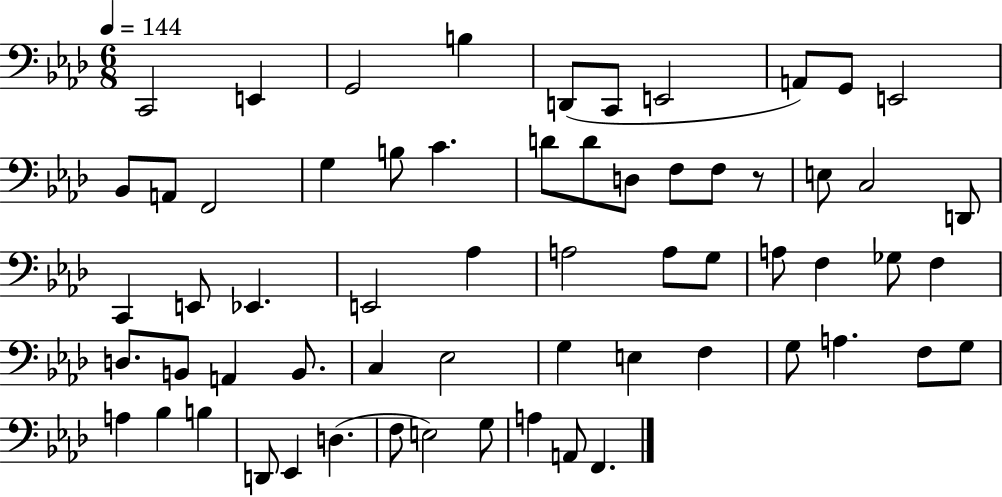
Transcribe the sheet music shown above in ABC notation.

X:1
T:
M:6/8
L:1/8
Q:1/4=144
K:Ab clef=bass
C,,4 =E,,2 | G,,4 =B,2 | (=D,, C,, =E,,4 | =A,,) G,, =E,,4 |
B,, =A,, F,,4 | G,2 =B, C3 | =D =D =D, F, F, z | =E, C,4 =D,, |
C,,2 =E,, _E,,3 | =E,,4 A,2 | =A,4 =A, G, | =A, F,2 _G, F,2 |
=D,3/2 =B,, =A,,2 =B,,3/2 | C,2 E,4 | G,2 =E,2 F,2 | G, =A,3 F, G, |
=A,2 B,2 =B,2 | =D,, E,,2 (=D,3 | F, =E,4) G, | =A,2 =A,, F,,3 |]